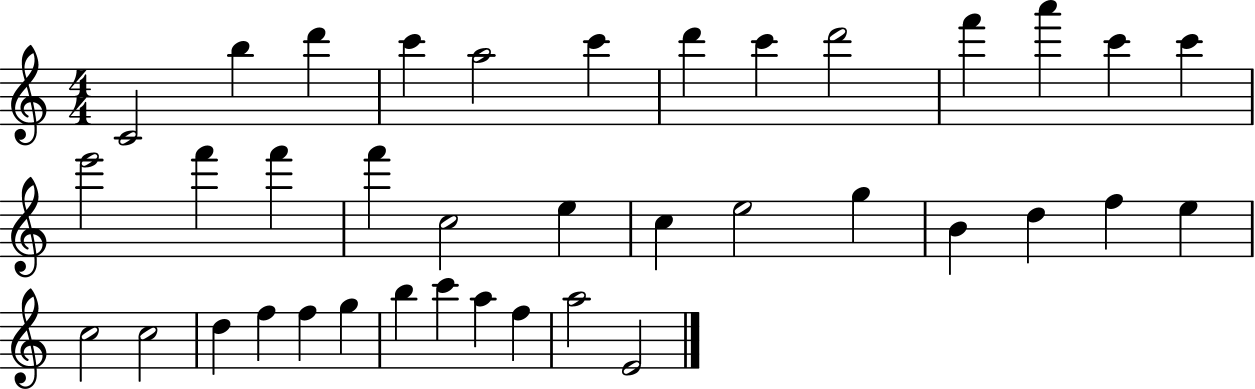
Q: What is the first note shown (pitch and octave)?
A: C4